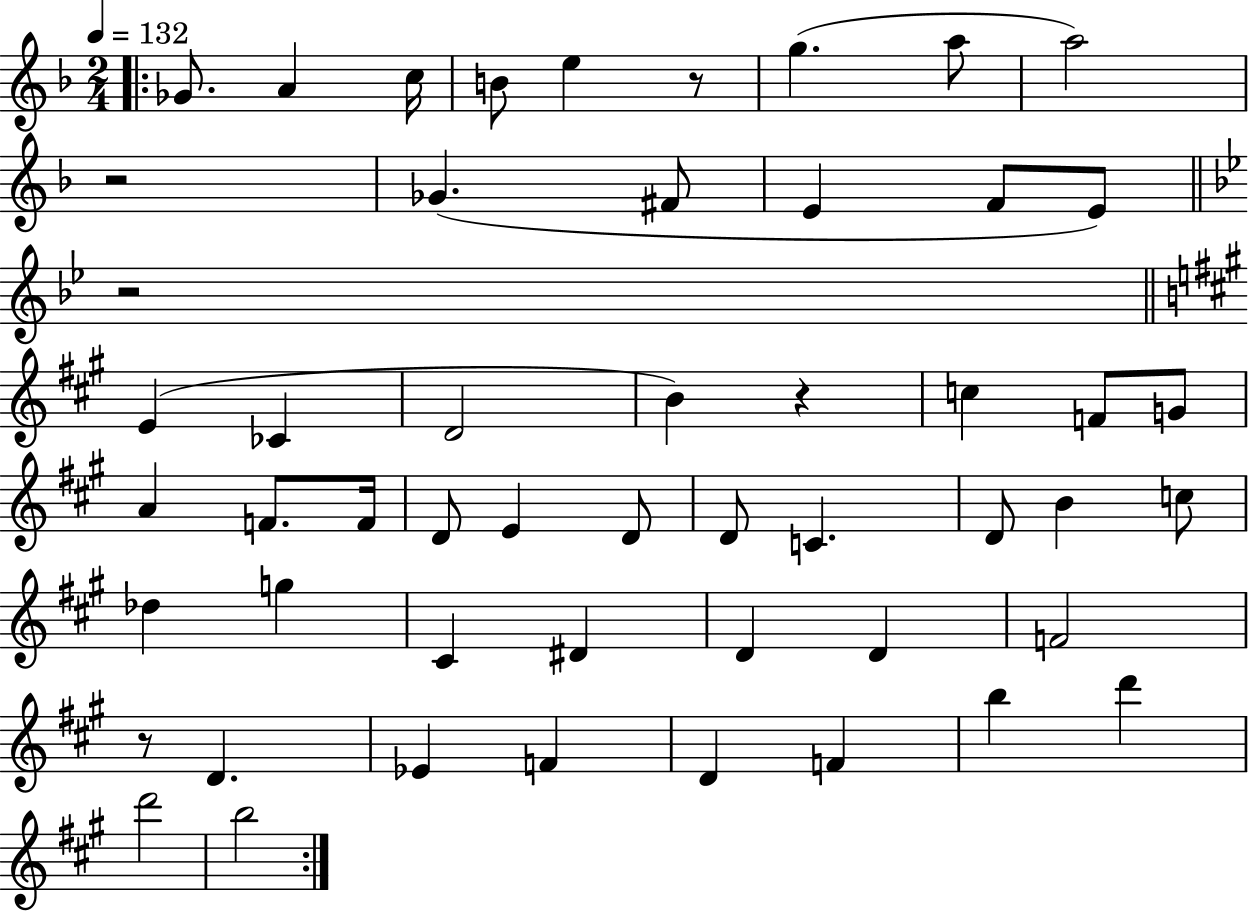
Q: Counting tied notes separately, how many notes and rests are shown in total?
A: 52